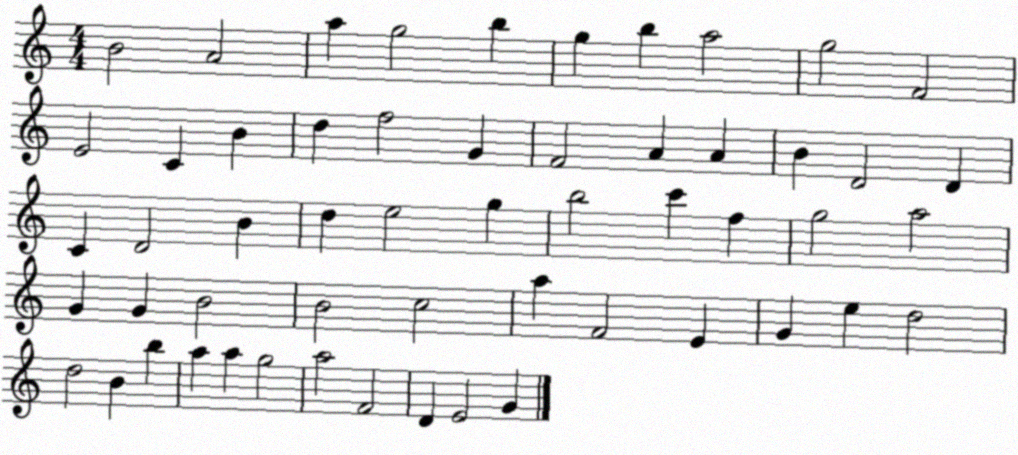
X:1
T:
M:4/4
L:1/8
K:C
B4 A4 | a2 g4 b2 | g2 b2 a4 | g4 F4 |
E4 C2 B2 | d2 f4 G2 | F4 A2 A2 | B2 D4 D2 |
C2 D4 B2 | d2 e4 g2 | b4 c'2 f2 | g4 a4 |
G2 G2 B4 | B4 c4 | a2 F4 E2 | G2 e2 d4 |
d4 B2 b2 | a2 a2 g4 | a4 F4 | D2 E4 G2 |]